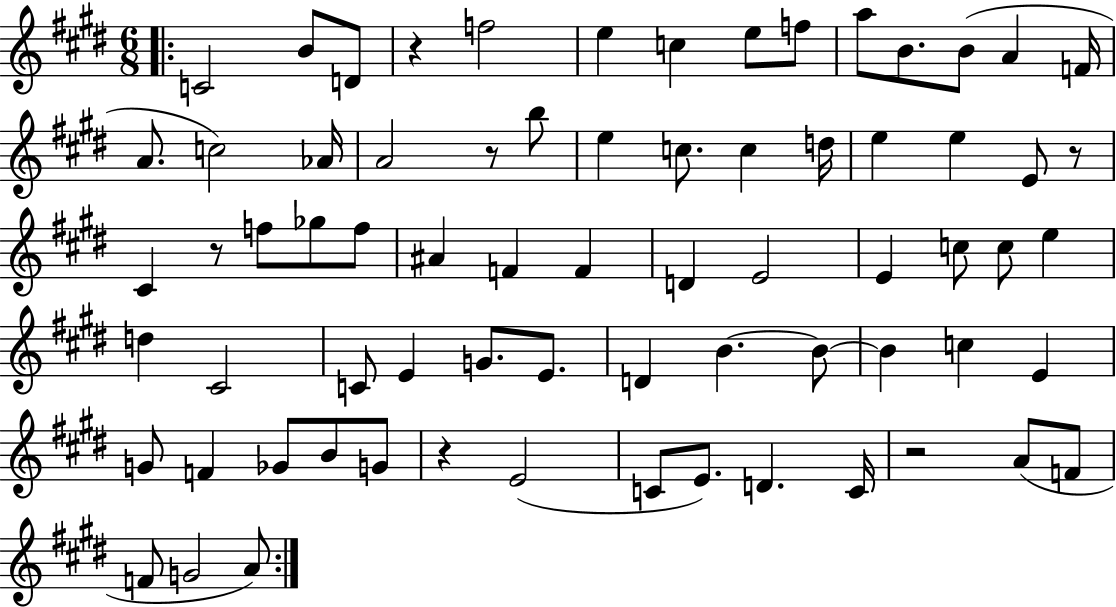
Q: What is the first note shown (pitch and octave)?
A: C4